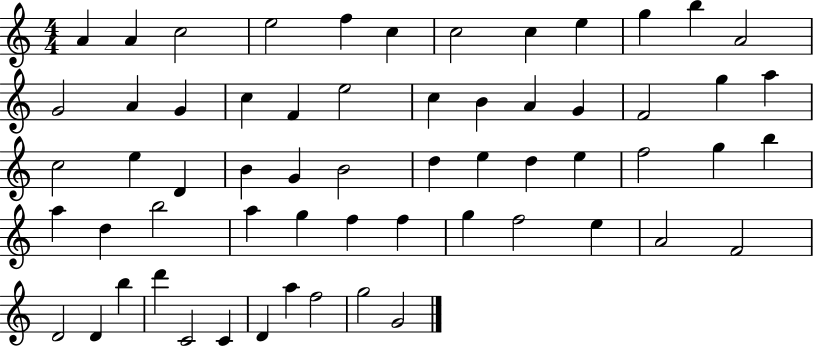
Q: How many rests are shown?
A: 0